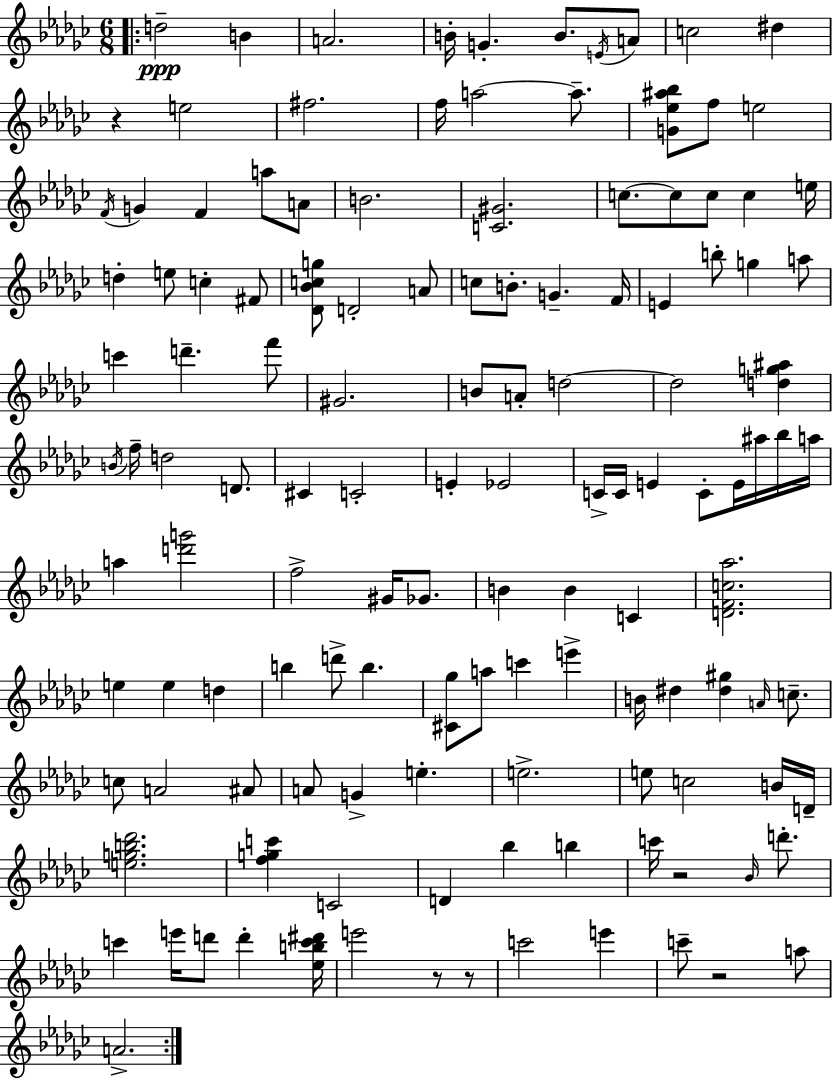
X:1
T:
M:6/8
L:1/8
K:Ebm
|: !ppp!!tenuto!=d4 =B2 | =A6 | .=B/2 .=G3 =B3/2 {/=E/2} =A | =c4 ^d2 |
z2 =e4 | ^f6 | f/2 =a4- !tenuto!=a3/2 | [=Ge^ab] f =e4 |
{/F/2} =G2 F2 =a =A | =B6 | [=C^G]6 | =c3/2- =c =c =c2 =e/2 |
.=d2 =e .=c2 ^F | [DB=c=g] .=D4 =A | =c .=B3/2 !tenuto!=G3 F/2 | =E2 .=b =g2 =a |
=c'2 !tenuto!=d'3 f' | ^G6 | =B .=A =d4- | =d4 [=d=g^a]2 |
{/=B/2} !tenuto!f/2 =d4 =D3/2 | ^C2 .=C4 | .=E2 _E4 | !accent!=C/2 =C/2 =E2 .=C =E/2 ^a/2 b/2 =a/2 |
=a2 [=d'=g']4 | !accent!f4 ^G/2 _G3/2 | =B2 =B2 =C2 | [=DF=ca]6 |
=e2 =e2 =d2 | =b2 !accent!=d' =b3 | [^Cg] =a =c'2 !accent!=e'2 | =B/2 ^d2 [^d^g]2 {=A/2} !tenuto!=c3/2 |
=c =A4 ^A | =A !accent!=G2 .=e3 | !accent!=e6 | =e =c4 =B/2 !tenuto!=D/2 |
[=e=g=bd']6 | [f=g=c']2 =C4 | =D2 b2 =b2 | =c'/2 z4 {B/2} .=d'3/2 |
=c'2 =e'/2 =d' .=d'2 [_e=b=c'^d']/2 | =e'4 z z | =c'4 =e'2 | !tenuto!=c' z4 =a |
!accent!=A6 :|